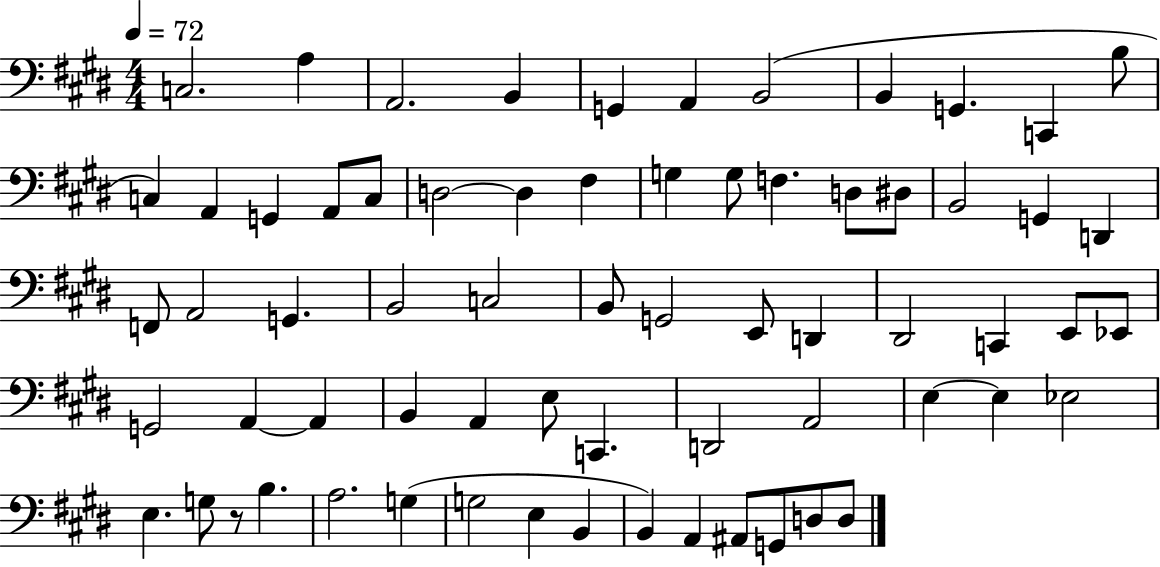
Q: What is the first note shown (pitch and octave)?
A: C3